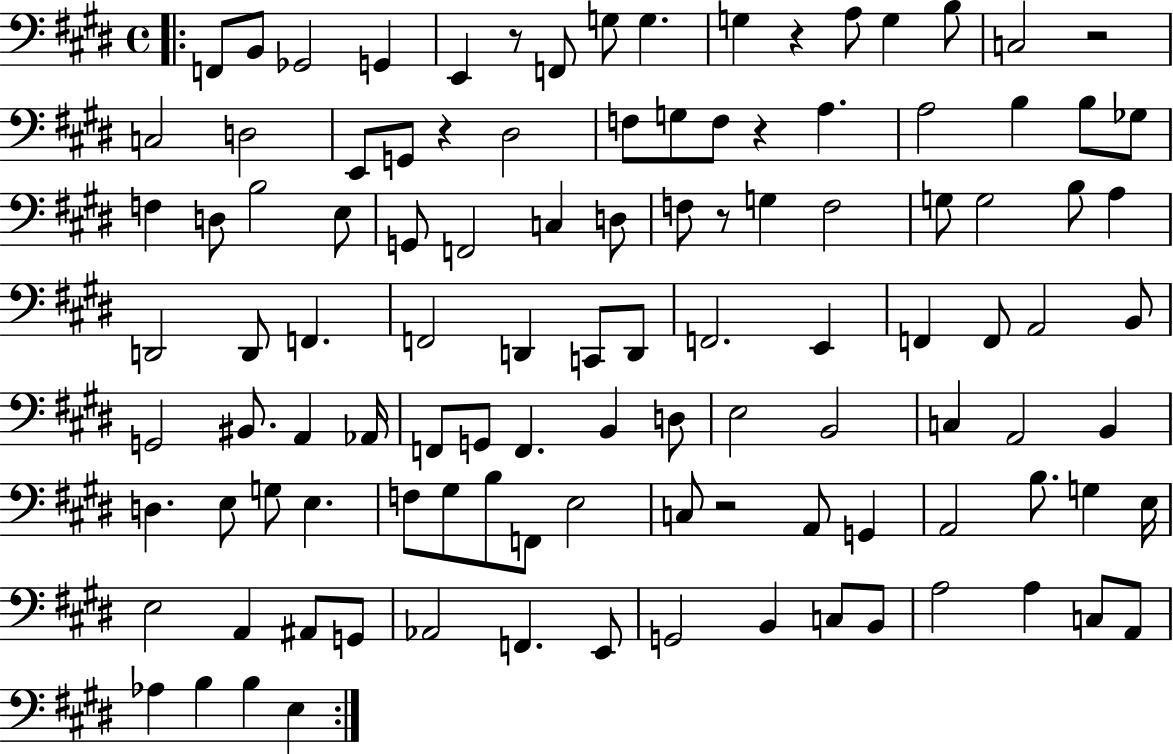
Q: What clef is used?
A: bass